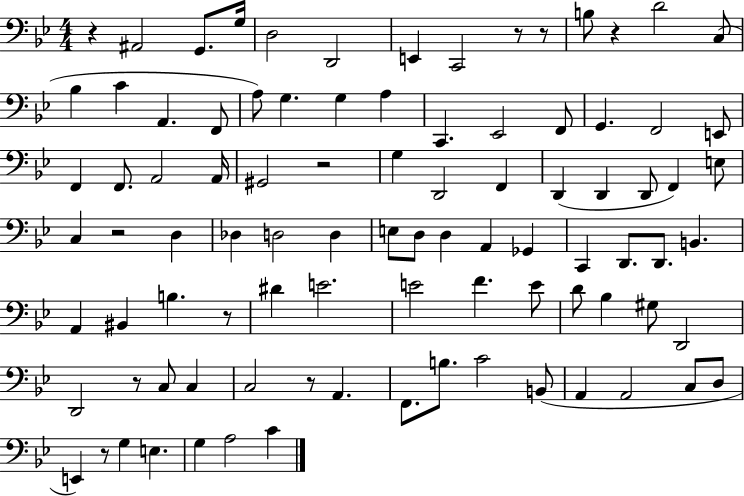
{
  \clef bass
  \numericTimeSignature
  \time 4/4
  \key bes \major
  r4 ais,2 g,8. g16 | d2 d,2 | e,4 c,2 r8 r8 | b8 r4 d'2 c8( | \break bes4 c'4 a,4. f,8 | a8) g4. g4 a4 | c,4. ees,2 f,8 | g,4. f,2 e,8 | \break f,4 f,8. a,2 a,16 | gis,2 r2 | g4 d,2 f,4 | d,4( d,4 d,8 f,4) e8 | \break c4 r2 d4 | des4 d2 d4 | e8 d8 d4 a,4 ges,4 | c,4 d,8. d,8. b,4. | \break a,4 bis,4 b4. r8 | dis'4 e'2. | e'2 f'4. e'8 | d'8 bes4 gis8 d,2 | \break d,2 r8 c8 c4 | c2 r8 a,4. | f,8. b8. c'2 b,8( | a,4 a,2 c8 d8 | \break e,4) r8 g4 e4. | g4 a2 c'4 | \bar "|."
}